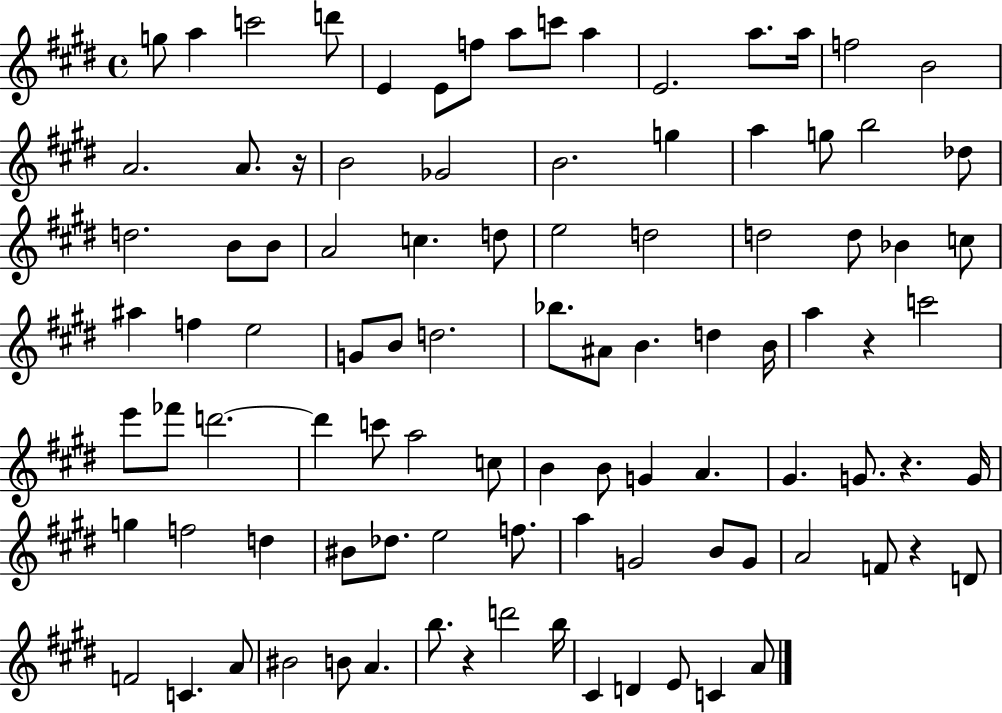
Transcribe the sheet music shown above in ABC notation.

X:1
T:
M:C
L:1/8
K:E
=g a2 =c'4 =d' | E2 E =f a =c' a2 | E6 a3/2 a/2 | =f4 B4 |
A6 A3/2 z/2 | B4 _G4 | B6 =g2 | a2 =g b4 _d |
=d6 B B | A4 =c3 =d | e4 =d4 | =d4 =d _B2 =c |
^a2 =f2 e4 | =G B =d6 | _b3/2 ^A =B3 =d2 =B/2 | a2 z2 =c'4 |
e' _f' =d'6- | =d'2 =c' a4 =c | B2 B =G2 A3 | G3 =G3/2 z3 =G/2 |
=g2 =f4 =d2 | ^B _d3/2 e4 =f3/2 | a2 =G4 B =G | A4 =F z2 =D |
=F4 =C3 A | ^B4 =B A3 | b3/2 z2 =d'4 b/2 | C2 =D2 E =C2 A |]